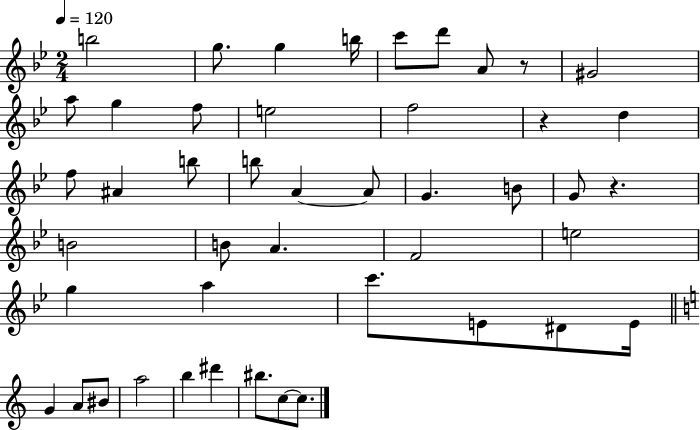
{
  \clef treble
  \numericTimeSignature
  \time 2/4
  \key bes \major
  \tempo 4 = 120
  b''2 | g''8. g''4 b''16 | c'''8 d'''8 a'8 r8 | gis'2 | \break a''8 g''4 f''8 | e''2 | f''2 | r4 d''4 | \break f''8 ais'4 b''8 | b''8 a'4~ a'8 | g'4. b'8 | g'8 r4. | \break b'2 | b'8 a'4. | f'2 | e''2 | \break g''4 a''4 | c'''8. e'8 dis'8 e'16 | \bar "||" \break \key a \minor g'4 a'8 bis'8 | a''2 | b''4 dis'''4 | bis''8. c''8~ c''8. | \break \bar "|."
}